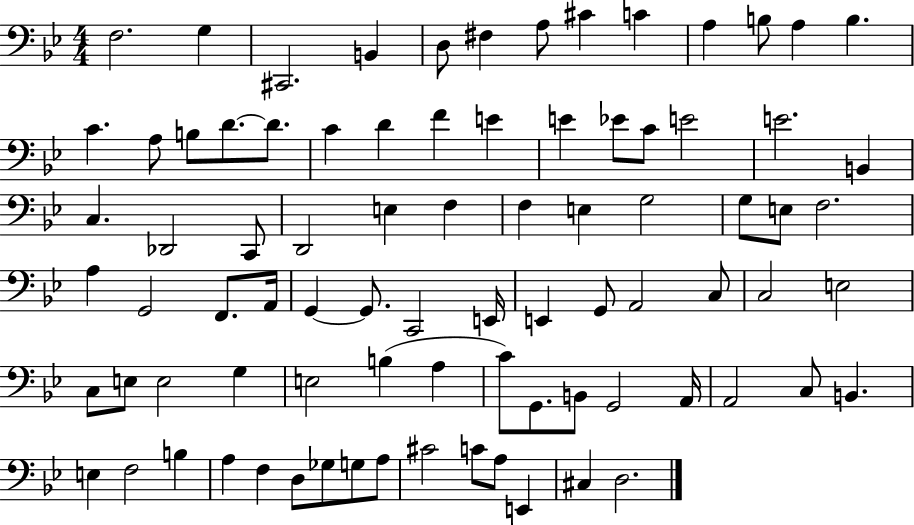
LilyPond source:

{
  \clef bass
  \numericTimeSignature
  \time 4/4
  \key bes \major
  f2. g4 | cis,2. b,4 | d8 fis4 a8 cis'4 c'4 | a4 b8 a4 b4. | \break c'4. a8 b8 d'8.~ d'8. | c'4 d'4 f'4 e'4 | e'4 ees'8 c'8 e'2 | e'2. b,4 | \break c4. des,2 c,8 | d,2 e4 f4 | f4 e4 g2 | g8 e8 f2. | \break a4 g,2 f,8. a,16 | g,4~ g,8. c,2 e,16 | e,4 g,8 a,2 c8 | c2 e2 | \break c8 e8 e2 g4 | e2 b4( a4 | c'8) g,8. b,8 g,2 a,16 | a,2 c8 b,4. | \break e4 f2 b4 | a4 f4 d8 ges8 g8 a8 | cis'2 c'8 a8 e,4 | cis4 d2. | \break \bar "|."
}